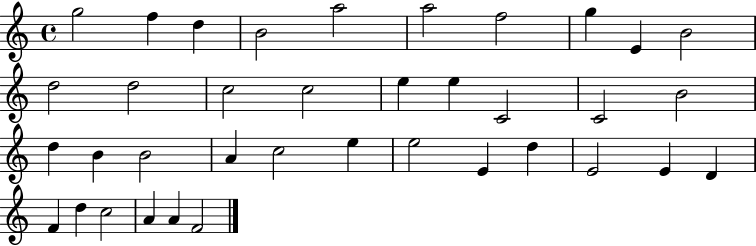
G5/h F5/q D5/q B4/h A5/h A5/h F5/h G5/q E4/q B4/h D5/h D5/h C5/h C5/h E5/q E5/q C4/h C4/h B4/h D5/q B4/q B4/h A4/q C5/h E5/q E5/h E4/q D5/q E4/h E4/q D4/q F4/q D5/q C5/h A4/q A4/q F4/h